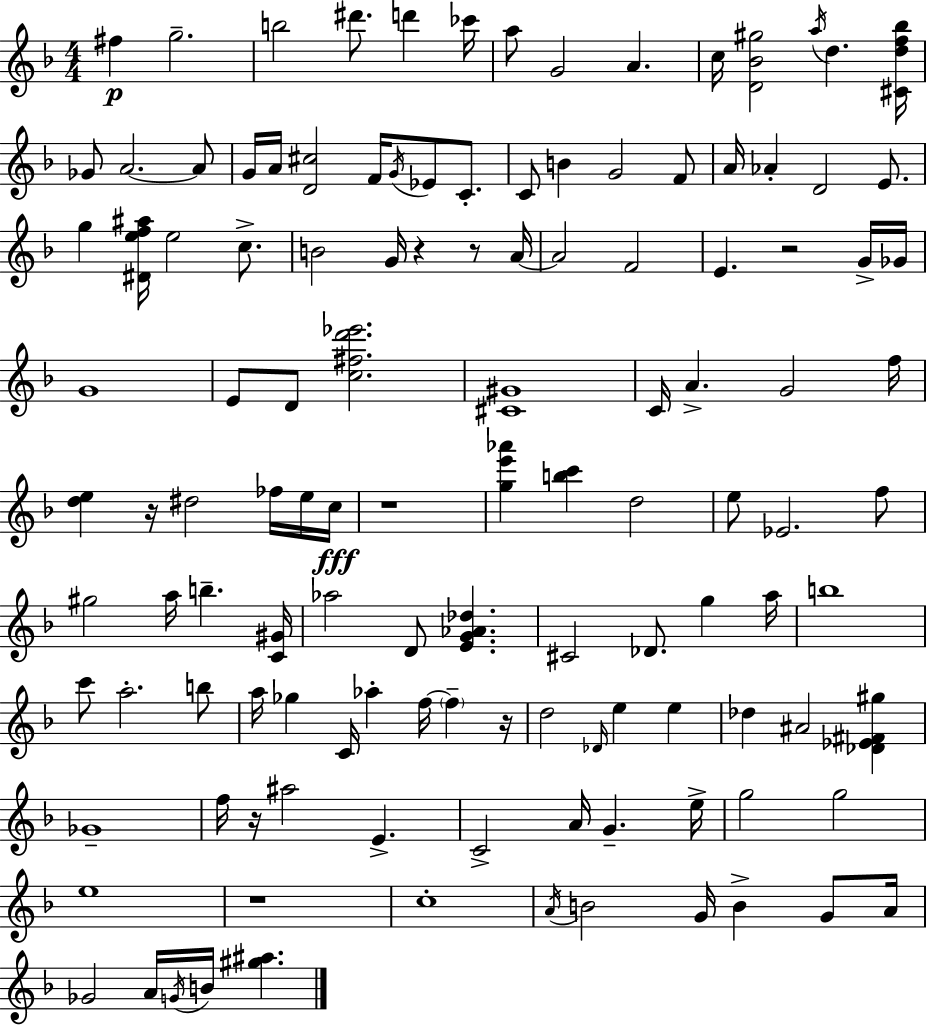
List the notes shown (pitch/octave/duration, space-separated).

F#5/q G5/h. B5/h D#6/e. D6/q Cb6/s A5/e G4/h A4/q. C5/s [D4,Bb4,G#5]/h {A5/s} D5/q. [C#4,D5,F5,Bb5]/s Gb4/e A4/h. A4/e G4/s A4/s [D4,C#5]/h F4/s {G4/s} Eb4/e C4/e. C4/e B4/q G4/h F4/e A4/s Ab4/q D4/h E4/e. G5/q [D#4,E5,F5,A#5]/s E5/h C5/e. B4/h G4/s R/q R/e A4/s A4/h F4/h E4/q. R/h G4/s Gb4/s G4/w E4/e D4/e [C5,F#5,D6,Eb6]/h. [C#4,G#4]/w C4/s A4/q. G4/h F5/s [D5,E5]/q R/s D#5/h Fb5/s E5/s C5/s R/w [G5,E6,Ab6]/q [B5,C6]/q D5/h E5/e Eb4/h. F5/e G#5/h A5/s B5/q. [C4,G#4]/s Ab5/h D4/e [E4,G4,Ab4,Db5]/q. C#4/h Db4/e. G5/q A5/s B5/w C6/e A5/h. B5/e A5/s Gb5/q C4/s Ab5/q F5/s F5/q R/s D5/h {Db4/s} E5/q E5/q Db5/q A#4/h [Db4,Eb4,F#4,G#5]/q Gb4/w F5/s R/s A#5/h E4/q. C4/h A4/s G4/q. E5/s G5/h G5/h E5/w R/w C5/w {A4/s} B4/h G4/s B4/q G4/e A4/s Gb4/h A4/s {G4/s} B4/s [G#5,A#5]/q.